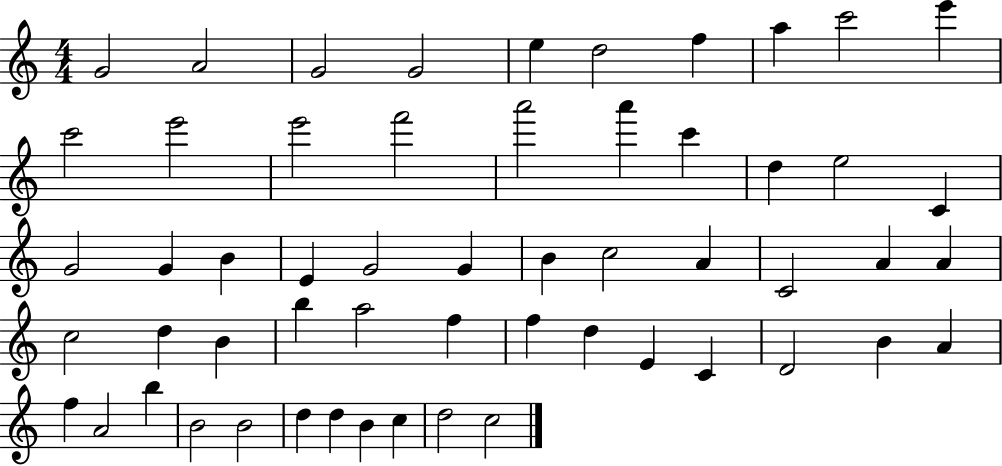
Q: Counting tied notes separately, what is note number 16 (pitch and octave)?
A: A6